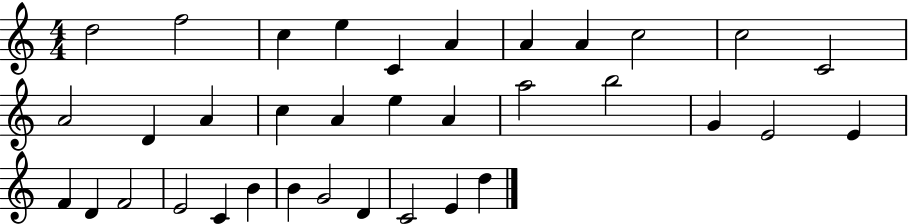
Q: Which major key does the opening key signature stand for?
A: C major